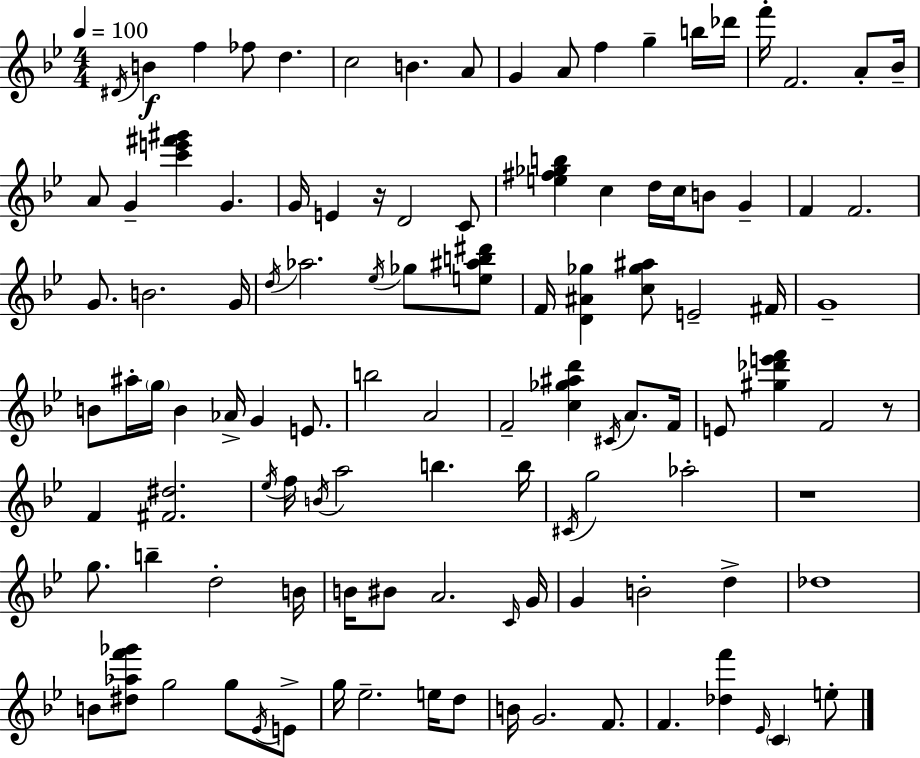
X:1
T:
M:4/4
L:1/8
Q:1/4=100
K:Bb
{/^D/2} !f!=B2 f2 _f =d3 | c4 =B3 A | G2 A f2 !tenuto!g2 =b/2 _d'/2 | .f'/2 F6 .A !tenuto!B/2 |
A !tenuto!G2 [c'=e'^f'^g']2 =G3 | G/2 =E2 z/2 D4 C | [=e^f_g=b]2 c2 d/2 c/2 =B !tenuto!=G2 | F2 F6 |
G3/2 =B6 G/2 | {/d/2} _a6 {/e/2} _g [=e^a=b^d'] | F/2 [D^A_g]2 [c_g^a] !tenuto!=E4 ^F/2 | !tenuto!G8 |
=B .^a/2 g/2 =B2 !accent!_A/2 G2 =E3/2 | =b4 A4 | !tenuto!F4 [c_g^ad']2 {/^C/2} =A3/2 F/2 | =E [^g_d'=e'f']2 F4 z |
F2 [^F^d]6 | {/e/2} f/2 {/=B/2} a4 =b3 =b/2 | {/^C/2} g4 ._a4 | z8 |
g3/2 !tenuto!=b2 .d4 =B/2 | =B/2 ^B A6 {C/2} G/2 | G2 .=B4 !accent!d2 | _d8 |
=B [^d_af'_g'] =g4 =g {/E/2} !accent!=E | g/2 !tenuto!e6 =e/2 d | =B/2 G6 F3/2 | F3 [_df']2 {E/2} C2 .=e |]